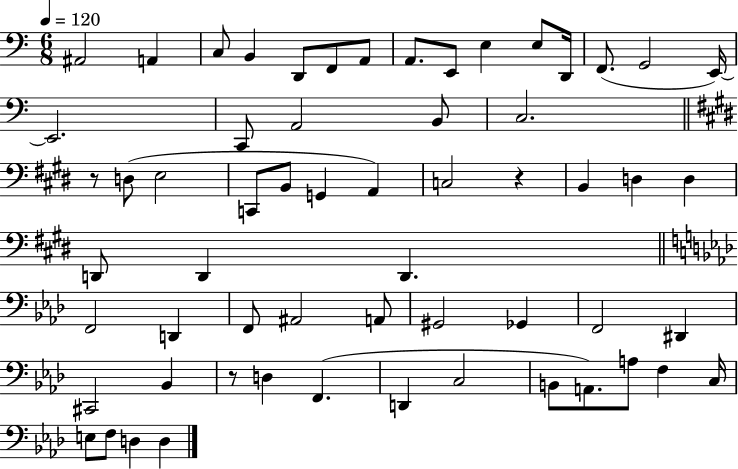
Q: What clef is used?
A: bass